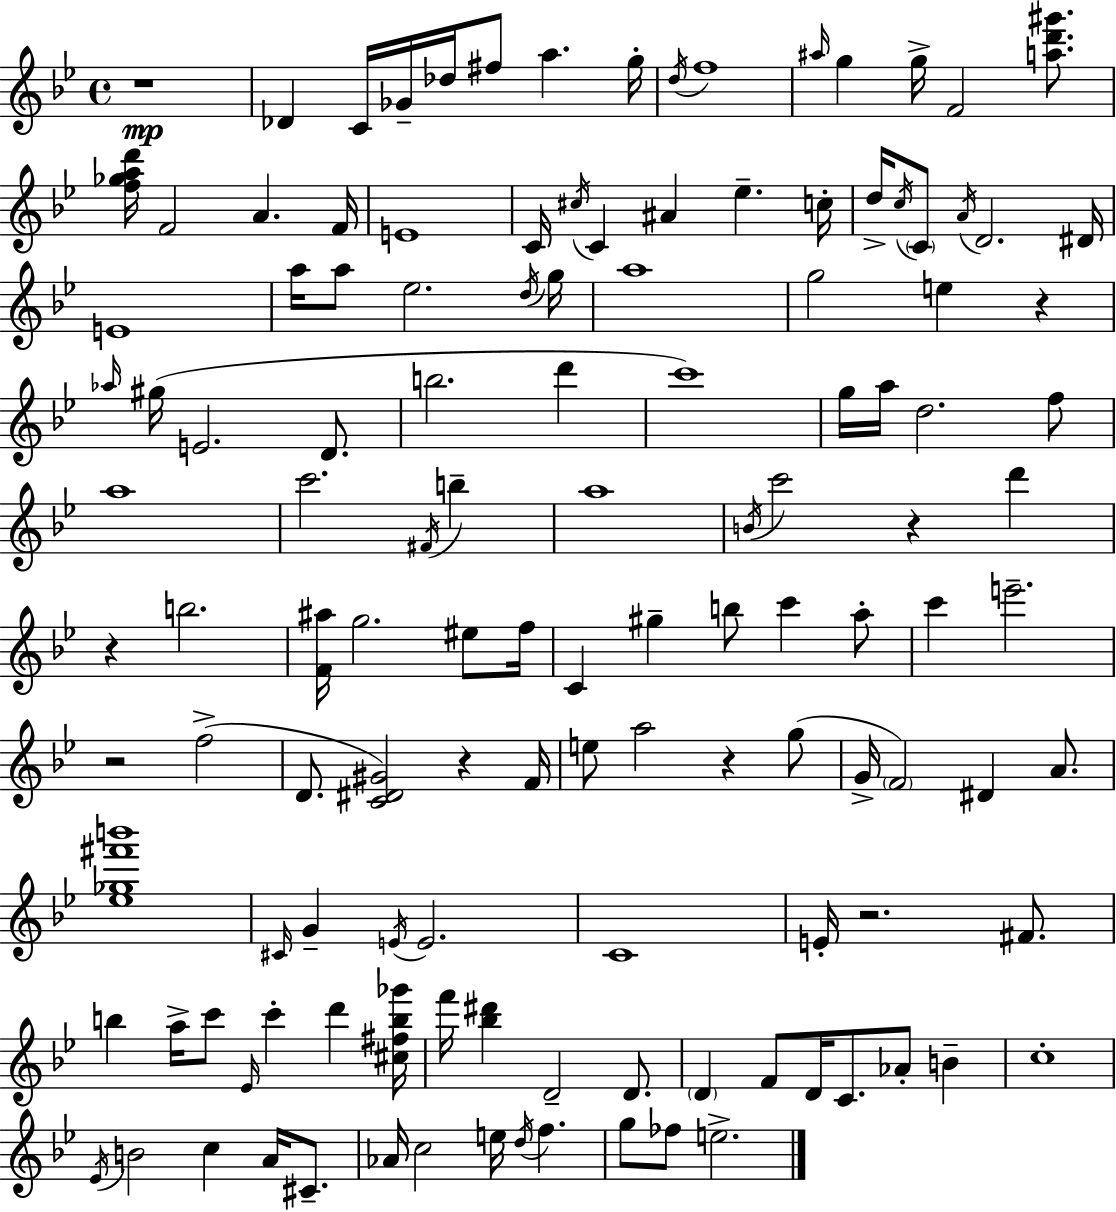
{
  \clef treble
  \time 4/4
  \defaultTimeSignature
  \key g \minor
  r1\mp | des'4 c'16 ges'16-- des''16 fis''8 a''4. g''16-. | \acciaccatura { d''16 } f''1 | \grace { ais''16 } g''4 g''16-> f'2 <a'' d''' gis'''>8. | \break <f'' ges'' a'' d'''>16 f'2 a'4. f'16 | e'1 | c'16 \acciaccatura { cis''16 } c'4 ais'4 ees''4.-- c''16-. | d''16-> \acciaccatura { c''16 } \parenthesize c'8 \acciaccatura { a'16 } d'2. dis'16 | \break e'1 | a''16 a''8 ees''2. \acciaccatura { d''16 } g''16 | a''1 | g''2 e''4 r4 | \break \grace { aes''16 } gis''16( e'2. d'8. | b''2. d'''4 | c'''1) | g''16 a''16 d''2. f''8 | \break a''1 | c'''2. \acciaccatura { fis'16 } b''4-- | a''1 | \acciaccatura { b'16 } c'''2 r4 d'''4 | \break r4 b''2. | <f' ais''>16 g''2. eis''8 f''16 | c'4 gis''4-- b''8 c'''4 a''8-. | c'''4 e'''2.-- | \break r2 f''2->( | d'8. <c' dis' gis'>2) r4 f'16 | e''8 a''2 r4 g''8( | g'16-> \parenthesize f'2) dis'4 a'8. | \break <ees'' ges'' fis''' b'''>1 | \grace { cis'16 } g'4-- \acciaccatura { e'16 } e'2. | c'1 | e'16-. r2. fis'8. | \break b''4 a''16-> c'''8 \grace { ees'16 } c'''4-. d'''4 <cis'' fis'' b'' ges'''>16 | f'''16 <bes'' dis'''>4 d'2-- d'8. | \parenthesize d'4 f'8 d'16 c'8. aes'8-. b'4-- | c''1-. | \break \acciaccatura { ees'16 } b'2 c''4 a'16 cis'8.-- | aes'16 c''2 e''16 \acciaccatura { d''16 } f''4. | g''8 fes''8 e''2.-> | \bar "|."
}